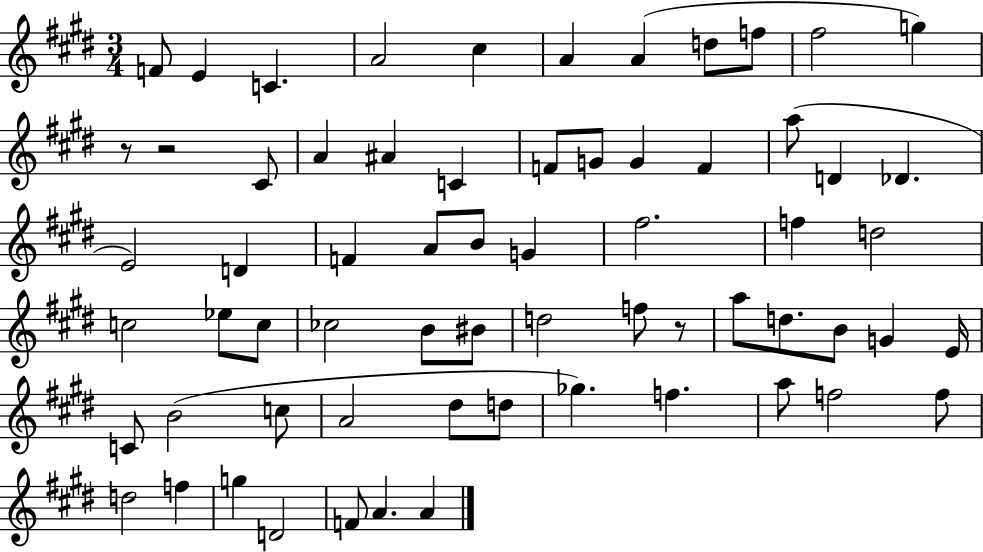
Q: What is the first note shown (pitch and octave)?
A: F4